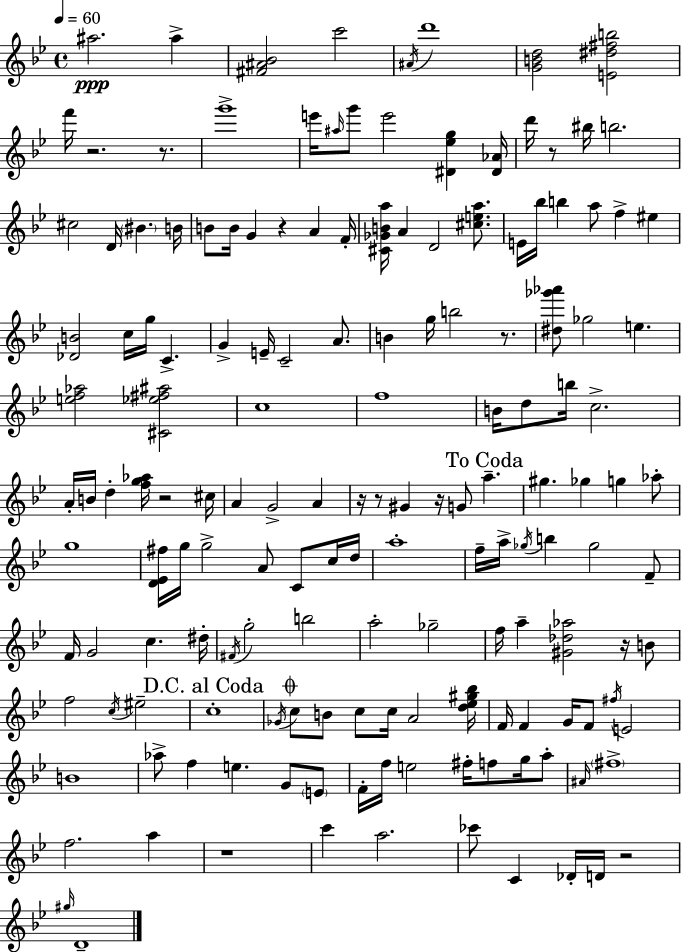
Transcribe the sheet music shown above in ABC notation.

X:1
T:
M:C
L:1/8
Q:1/4=60
K:Bb
!ppp!^a6 !accent!^a2 | [^F^AB]4 c'4 | {/^A/2} d'8 | [G=Bd]4 [=E^d^f=b]4 |
f'/2 z6 z3/2 | !accent!g'8 | =e'/2 {^a/2} g' =e'4 [^D_eg]2 [^D_A]/2 | d'/2 z ^b/2 =b6 |
^c4 D/2 ^B3 =B/2 | =B =B/2 G2 z2 A2 .F/2 | [^C_G=Ba]/2 A2 D4 [^c=ea]3/2 | =E/2 b/2 =b2 a !accent!f2 ^e2 |
[_D=B]4 c/2 g/2 !accent!C3 | !accent!G2 !tenuto!=E/2 !tenuto!C4 A3/2 | =B2 g/2 =b4 z3/2 | [^d_g'_a'] _g4 =e3 |
[=ef_a]4 [^C_e^f^a]4 | c8 | f8 | =B/2 d =b/2 !accent!c6 |
.A/2 =B/2 .d2 [fg_a]/2 z4 ^c/2 | A2 !accent!G4 A2 | z/2 z ^G2 z/2 =G !tenuto!a3 "^To Coda"| ^g3 _g2 =g2 ._a |
g8 | [DE^f]/2 g/2 !accent!g4 A C c/2 d/2 | .a8 | !tenuto!f/2 !accent!a/2 {/_g/2} =b2 _g4 !tenuto!F |
F/2 G4 c3 .^d/2 | {/^F/2} .g4 =b4 | .a4 !tenuto!_g4 | f/2 !tenuto!a2 [^G_d_a]4 z/2 =B |
f4 {/c/2} !tenuto!^e4 | .c8 "^D.C. al Coda"| {/_G/2} !coda!c =B c c/2 A4 [de^g_b]/2 | F/2 F2 G/2 F {/^f/2} =E4 |
=B8 | !accent!_a f2 =e3 G =E | .F/2 f/2 =e4 .^f/2 =f g/2 .a | {^A/2} !accent!^f8 |
f6 a2 | z8 | c'2 a6 | _c' =C2 ._D/2 =D/2 z4 |
{^g/2} !tenuto!D8 |]